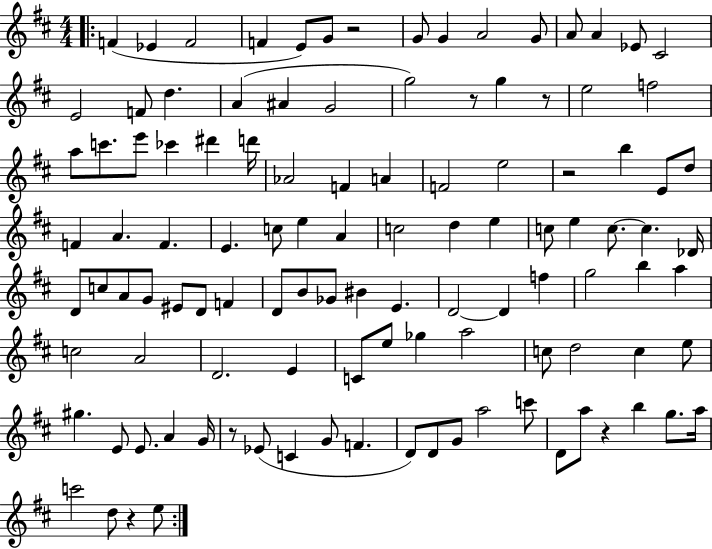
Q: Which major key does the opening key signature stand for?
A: D major